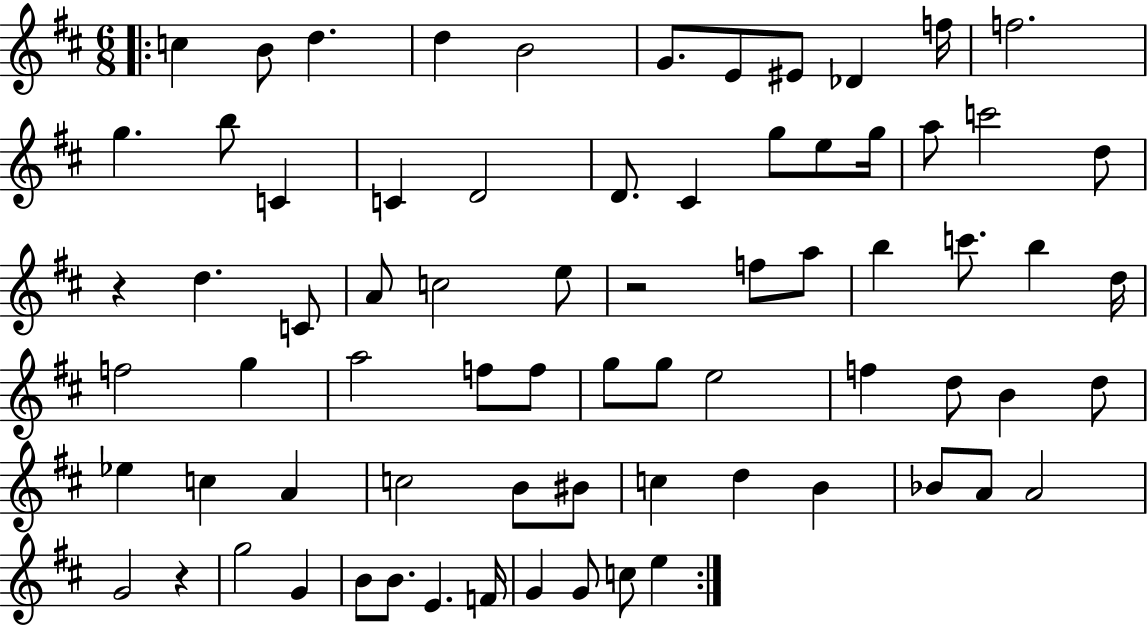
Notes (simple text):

C5/q B4/e D5/q. D5/q B4/h G4/e. E4/e E#4/e Db4/q F5/s F5/h. G5/q. B5/e C4/q C4/q D4/h D4/e. C#4/q G5/e E5/e G5/s A5/e C6/h D5/e R/q D5/q. C4/e A4/e C5/h E5/e R/h F5/e A5/e B5/q C6/e. B5/q D5/s F5/h G5/q A5/h F5/e F5/e G5/e G5/e E5/h F5/q D5/e B4/q D5/e Eb5/q C5/q A4/q C5/h B4/e B#4/e C5/q D5/q B4/q Bb4/e A4/e A4/h G4/h R/q G5/h G4/q B4/e B4/e. E4/q. F4/s G4/q G4/e C5/e E5/q